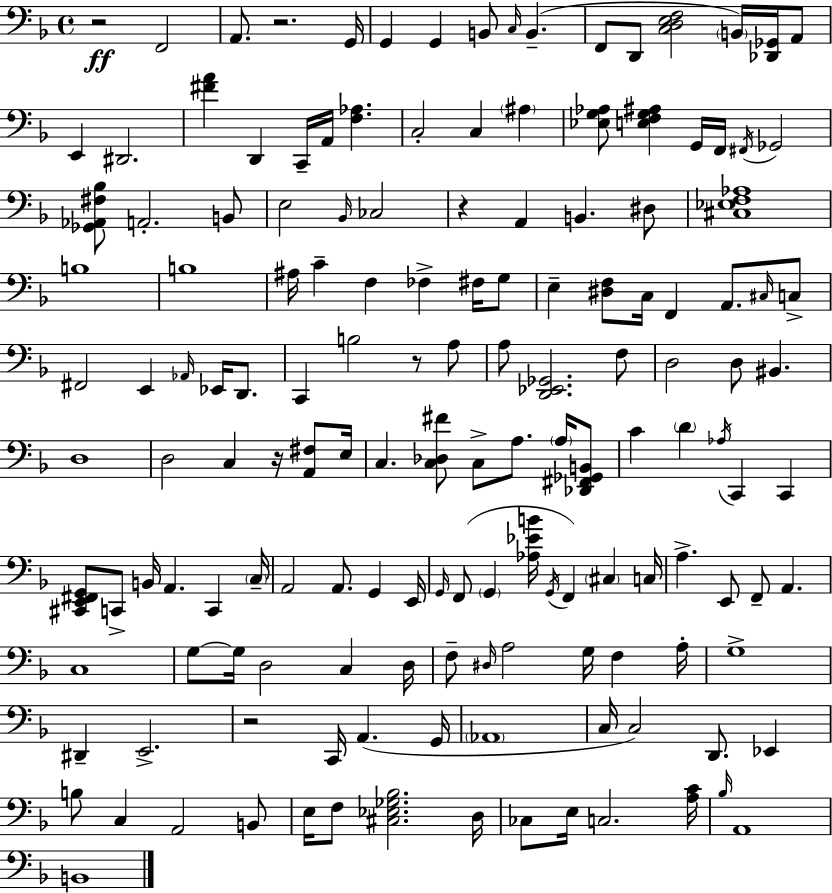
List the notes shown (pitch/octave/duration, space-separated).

R/h F2/h A2/e. R/h. G2/s G2/q G2/q B2/e {C3/s} B2/q. F2/e D2/e [C3,D3,E3,F3]/h B2/s [Db2,Gb2]/s A2/e E2/q D#2/h. [F#4,A4]/q D2/q C2/s A2/s [F3,Ab3]/q. C3/h C3/q A#3/q [Eb3,G3,Ab3]/e [E3,F3,G3,A#3]/q G2/s F2/s {F#2/s} Gb2/h [Gb2,Ab2,F#3,Bb3]/e A2/h. B2/e E3/h {Bb2/s} Cb3/h R/q A2/q B2/q. D#3/e [C#3,Eb3,F3,Ab3]/w B3/w B3/w A#3/s C4/q F3/q Fb3/q F#3/s G3/e E3/q [D#3,F3]/e C3/s F2/q A2/e. {C#3/s} C3/e F#2/h E2/q {Ab2/s} Eb2/s D2/e. C2/q B3/h R/e A3/e A3/e [D2,Eb2,Gb2]/h. F3/e D3/h D3/e B#2/q. D3/w D3/h C3/q R/s [A2,F#3]/e E3/s C3/q. [C3,Db3,F#4]/e C3/e A3/e. A3/s [Db2,F#2,Gb2,B2]/e C4/q D4/q {Ab3/s} C2/q C2/q [C#2,E2,F#2,G2]/e C2/e B2/s A2/q. C2/q C3/s A2/h A2/e. G2/q E2/s {G2/s} F2/e G2/q [Ab3,Eb4,B4]/s {G2/s} F2/q C#3/q C3/s A3/q. E2/e F2/e A2/q. C3/w G3/e G3/s D3/h C3/q D3/s F3/e {D#3/s} A3/h G3/s F3/q A3/s G3/w D#2/q E2/h. R/h C2/s A2/q. G2/s Ab2/w C3/s C3/h D2/e. Eb2/q B3/e C3/q A2/h B2/e E3/s F3/e [C#3,Eb3,Gb3,Bb3]/h. D3/s Cb3/e E3/s C3/h. [A3,C4]/s {Bb3/s} A2/w B2/w